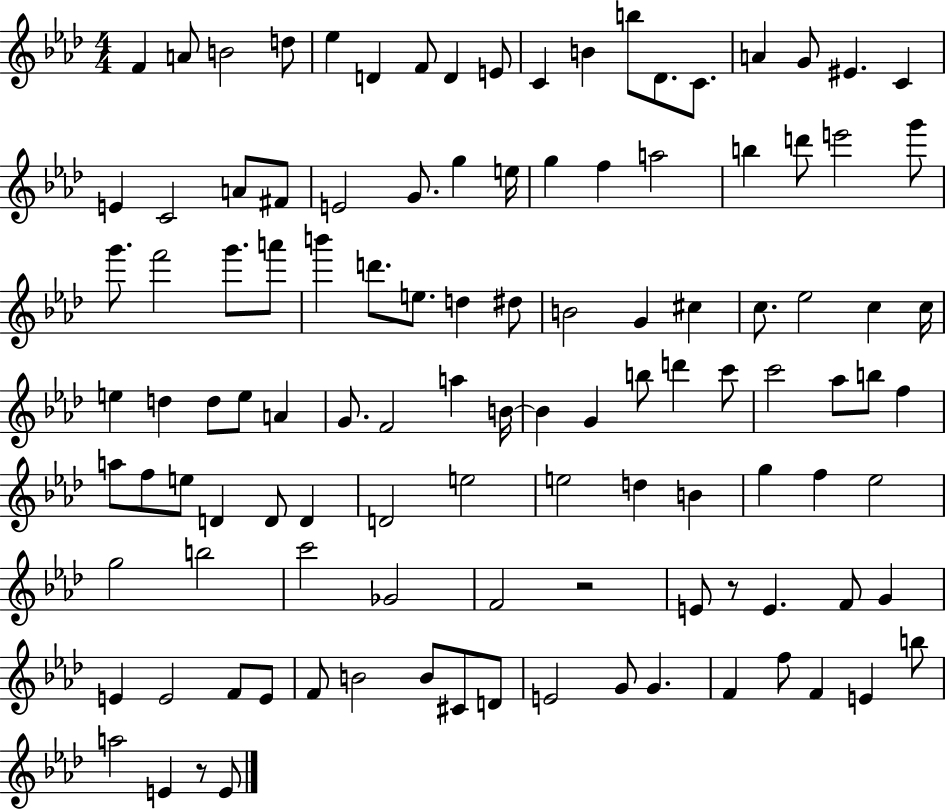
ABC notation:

X:1
T:
M:4/4
L:1/8
K:Ab
F2 =A =B4 =d | e2 =D2 F =D2 =E | C2 =B2 =b D3/2 C3/2 | =A2 G ^E3 C2 |
=E2 C4 =A ^F | =E4 G3/2 g2 =e/2 | g2 f2 =a4 | =b2 =d' =e'4 g' |
g'3/2 f'4 g'3/2 =a' | =b'2 =d'3/2 =e3/2 =d2 ^d | =B4 G2 ^c2 | c3/2 e4 c2 c/2 |
=e2 =d2 =d =e =A2 | G3/2 F4 =a2 =B/2- | =B2 G2 =b =d'2 c' | c'4 a =b f2 |
=a f =e =D2 =D =D2 | =D4 =e4 | =e4 =d2 =B2 | g2 f2 e4 |
g4 =b4 | c'4 _G4 | F4 z4 | =E z =E3 F G2 |
=E2 =E4 F =E | F =B4 =B ^C =D | =E4 G G3 | F2 f F2 =E2 =b |
=a4 =E2 z =E |]